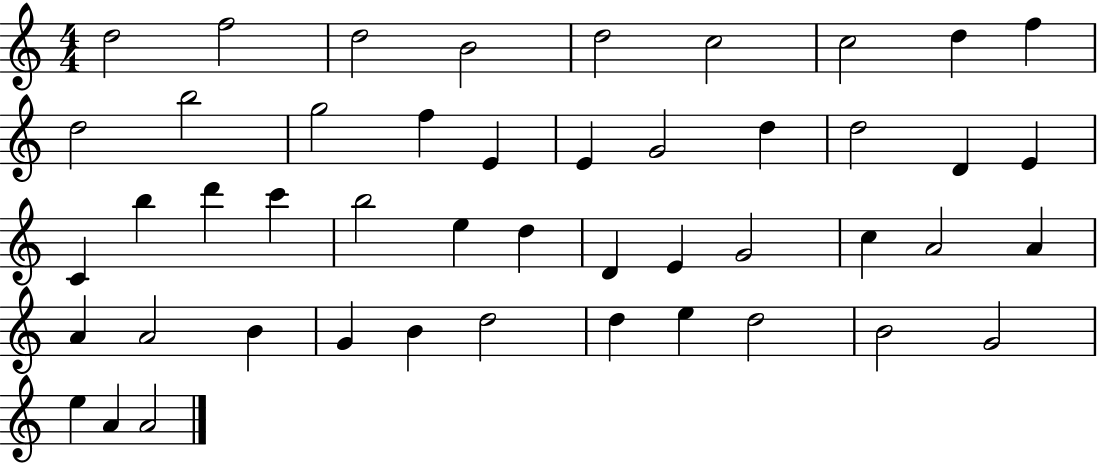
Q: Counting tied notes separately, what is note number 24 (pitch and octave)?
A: C6